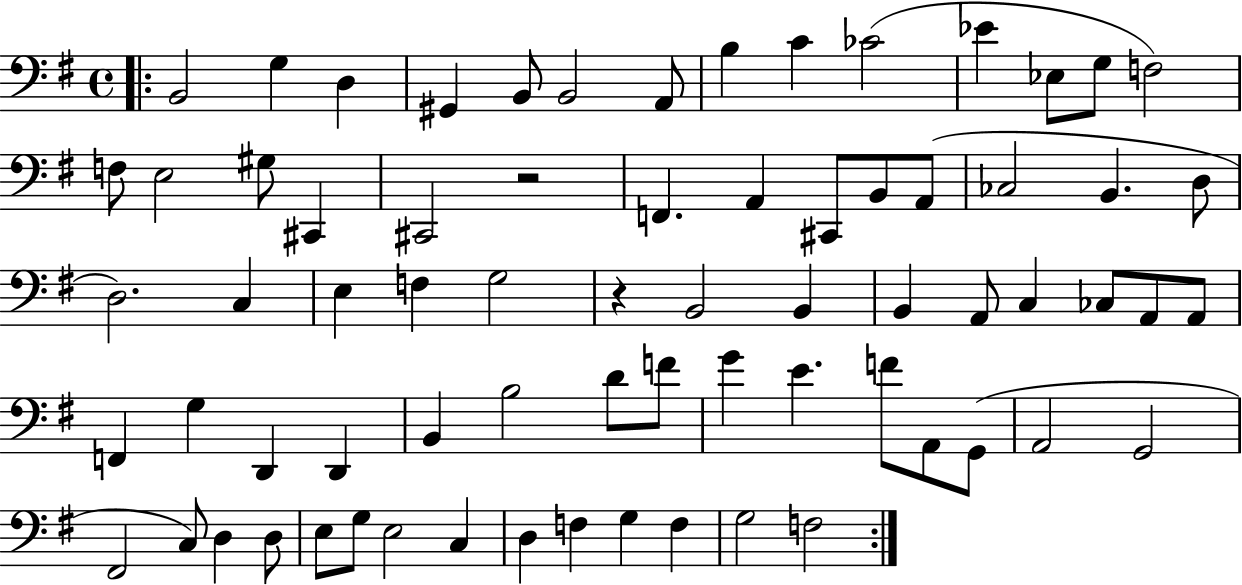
B2/h G3/q D3/q G#2/q B2/e B2/h A2/e B3/q C4/q Cb4/h Eb4/q Eb3/e G3/e F3/h F3/e E3/h G#3/e C#2/q C#2/h R/h F2/q. A2/q C#2/e B2/e A2/e Cb3/h B2/q. D3/e D3/h. C3/q E3/q F3/q G3/h R/q B2/h B2/q B2/q A2/e C3/q Cb3/e A2/e A2/e F2/q G3/q D2/q D2/q B2/q B3/h D4/e F4/e G4/q E4/q. F4/e A2/e G2/e A2/h G2/h F#2/h C3/e D3/q D3/e E3/e G3/e E3/h C3/q D3/q F3/q G3/q F3/q G3/h F3/h